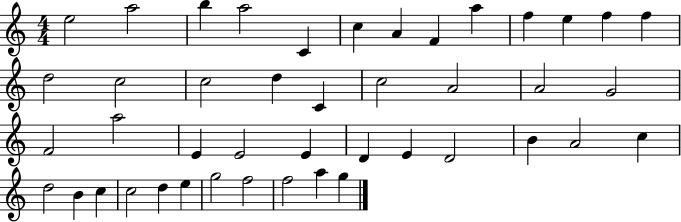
{
  \clef treble
  \numericTimeSignature
  \time 4/4
  \key c \major
  e''2 a''2 | b''4 a''2 c'4 | c''4 a'4 f'4 a''4 | f''4 e''4 f''4 f''4 | \break d''2 c''2 | c''2 d''4 c'4 | c''2 a'2 | a'2 g'2 | \break f'2 a''2 | e'4 e'2 e'4 | d'4 e'4 d'2 | b'4 a'2 c''4 | \break d''2 b'4 c''4 | c''2 d''4 e''4 | g''2 f''2 | f''2 a''4 g''4 | \break \bar "|."
}